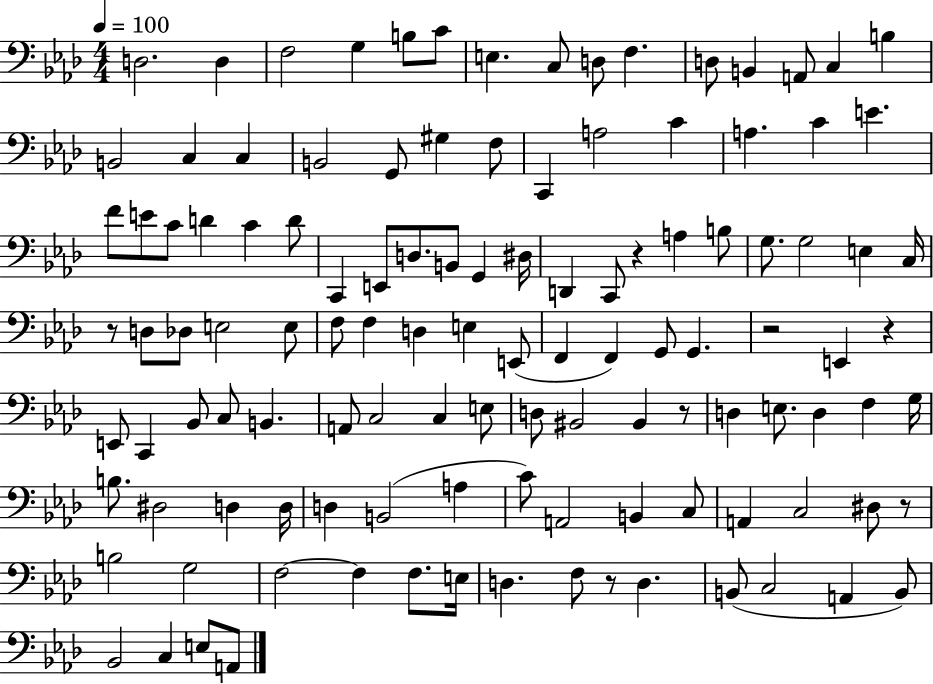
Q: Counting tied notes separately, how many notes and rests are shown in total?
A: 117